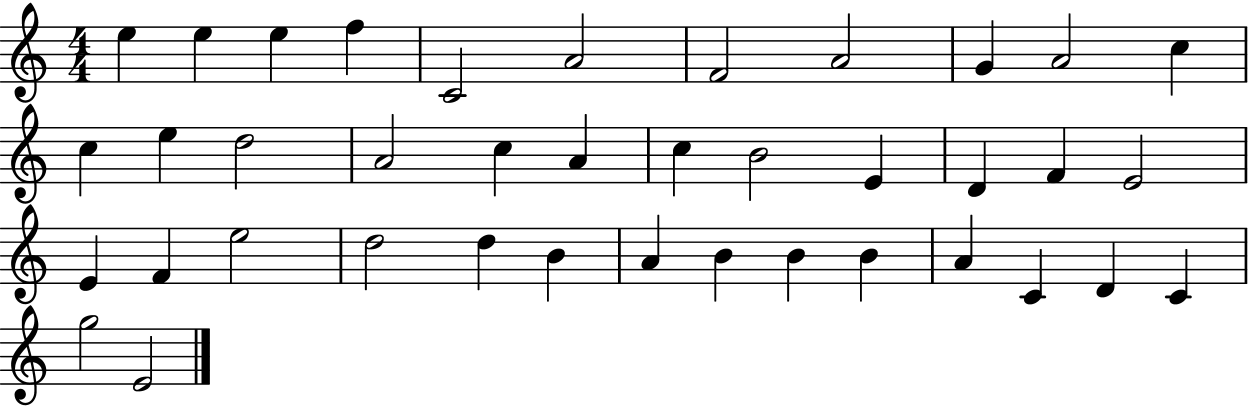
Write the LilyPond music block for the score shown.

{
  \clef treble
  \numericTimeSignature
  \time 4/4
  \key c \major
  e''4 e''4 e''4 f''4 | c'2 a'2 | f'2 a'2 | g'4 a'2 c''4 | \break c''4 e''4 d''2 | a'2 c''4 a'4 | c''4 b'2 e'4 | d'4 f'4 e'2 | \break e'4 f'4 e''2 | d''2 d''4 b'4 | a'4 b'4 b'4 b'4 | a'4 c'4 d'4 c'4 | \break g''2 e'2 | \bar "|."
}